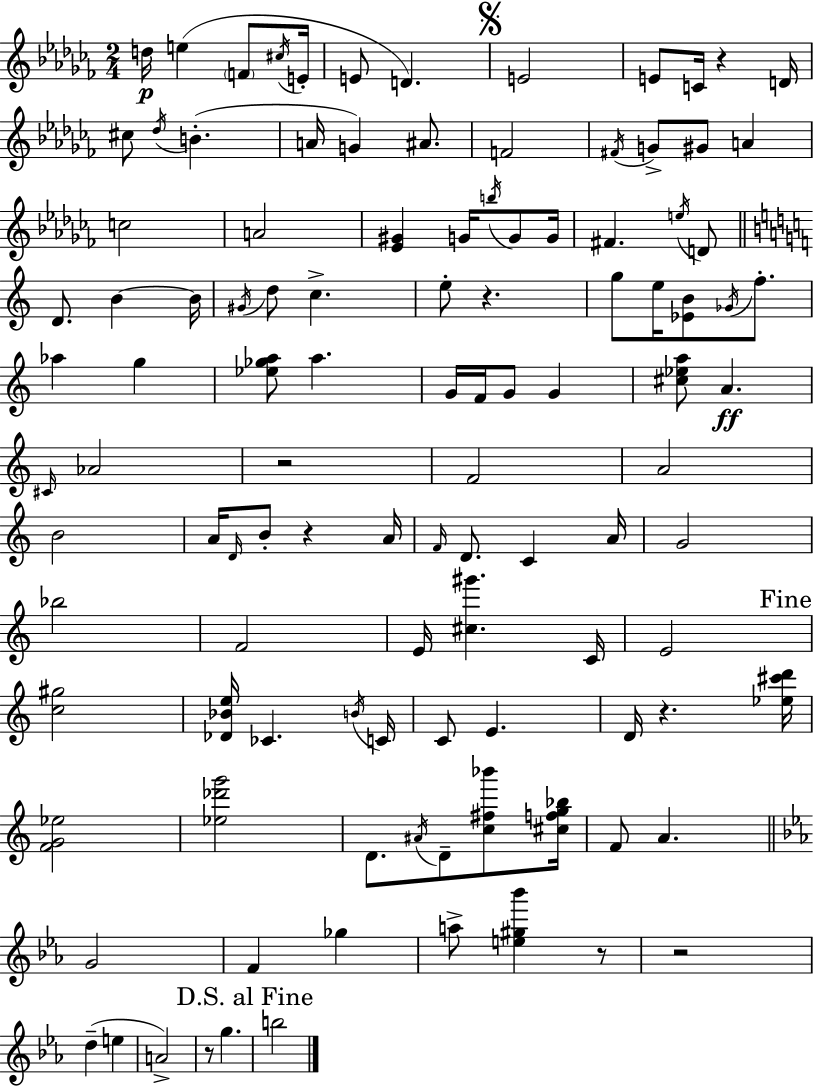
D5/s E5/q F4/e {C#5/s} E4/s E4/e D4/q. E4/h E4/e C4/s R/q D4/s C#5/e {Db5/s} B4/q. A4/s G4/q A#4/e. F4/h {F#4/s} G4/e G#4/e A4/q C5/h A4/h [Eb4,G#4]/q G4/s {B5/s} G4/e G4/s F#4/q. {E5/s} D4/e D4/e. B4/q B4/s {G#4/s} D5/e C5/q. E5/e R/q. G5/e E5/s [Eb4,B4]/e {Gb4/s} F5/e. Ab5/q G5/q [Eb5,Gb5,A5]/e A5/q. G4/s F4/s G4/e G4/q [C#5,Eb5,A5]/e A4/q. {C#4/s} Ab4/h R/h F4/h A4/h B4/h A4/s {D4/s} B4/e R/q A4/s {F4/s} D4/e. C4/q A4/s G4/h Bb5/h F4/h E4/s [C#5,G#6]/q. C4/s E4/h [C5,G#5]/h [Db4,Bb4,E5]/s Cb4/q. {B4/s} C4/s C4/e E4/q. D4/s R/q. [Eb5,C#6,D6]/s [F4,G4,Eb5]/h [Eb5,Db6,G6]/h D4/e. {A#4/s} D4/e [C5,F#5,Bb6]/e [C#5,F5,G5,Bb5]/s F4/e A4/q. G4/h F4/q Gb5/q A5/e [E5,G#5,Bb6]/q R/e R/h D5/q E5/q A4/h R/e G5/q. B5/h